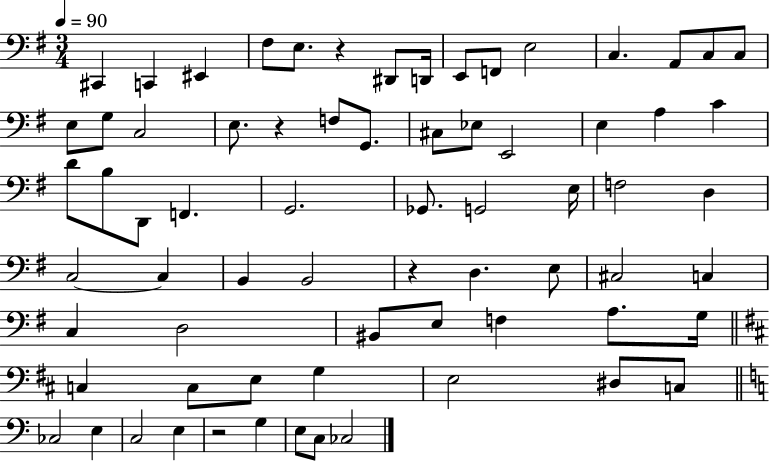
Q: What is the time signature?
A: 3/4